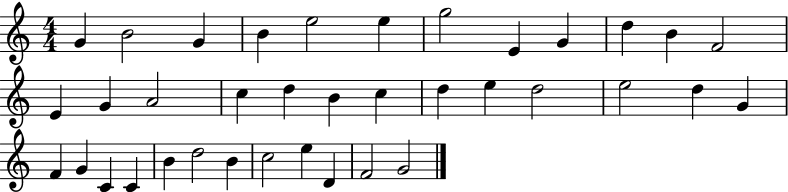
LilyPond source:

{
  \clef treble
  \numericTimeSignature
  \time 4/4
  \key c \major
  g'4 b'2 g'4 | b'4 e''2 e''4 | g''2 e'4 g'4 | d''4 b'4 f'2 | \break e'4 g'4 a'2 | c''4 d''4 b'4 c''4 | d''4 e''4 d''2 | e''2 d''4 g'4 | \break f'4 g'4 c'4 c'4 | b'4 d''2 b'4 | c''2 e''4 d'4 | f'2 g'2 | \break \bar "|."
}